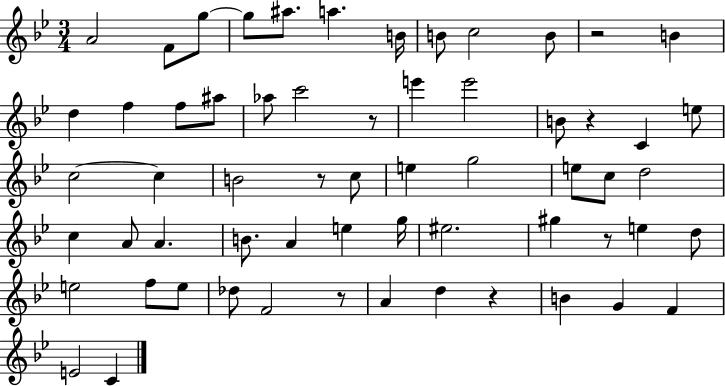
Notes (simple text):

A4/h F4/e G5/e G5/e A#5/e. A5/q. B4/s B4/e C5/h B4/e R/h B4/q D5/q F5/q F5/e A#5/e Ab5/e C6/h R/e E6/q E6/h B4/e R/q C4/q E5/e C5/h C5/q B4/h R/e C5/e E5/q G5/h E5/e C5/e D5/h C5/q A4/e A4/q. B4/e. A4/q E5/q G5/s E#5/h. G#5/q R/e E5/q D5/e E5/h F5/e E5/e Db5/e F4/h R/e A4/q D5/q R/q B4/q G4/q F4/q E4/h C4/q